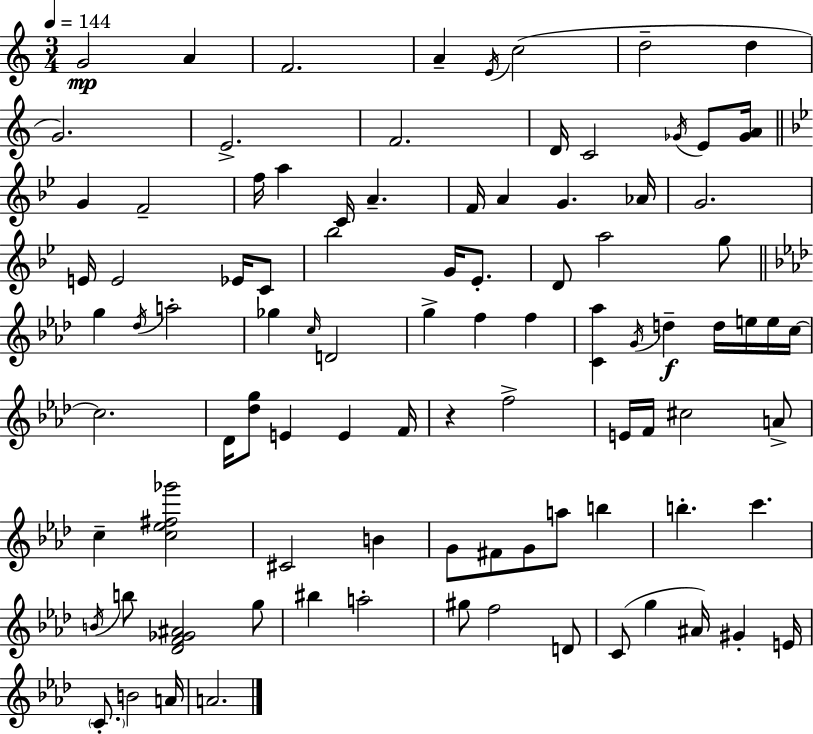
{
  \clef treble
  \numericTimeSignature
  \time 3/4
  \key a \minor
  \tempo 4 = 144
  g'2\mp a'4 | f'2. | a'4-- \acciaccatura { e'16 }( c''2 | d''2-- d''4 | \break g'2.) | e'2.-> | f'2. | d'16 c'2 \acciaccatura { ges'16 } e'8 <ges' a'>16 | \break \bar "||" \break \key bes \major g'4 f'2-- | f''16 a''4 c'16 a'4.-- | f'16 a'4 g'4. aes'16 | g'2. | \break e'16 e'2 ees'16 c'8 | bes''2 g'16 ees'8.-. | d'8 a''2 g''8 | \bar "||" \break \key f \minor g''4 \acciaccatura { des''16 } a''2-. | ges''4 \grace { c''16 } d'2 | g''4-> f''4 f''4 | <c' aes''>4 \acciaccatura { g'16 }\f d''4-- d''16 e''16 e''16 c''16~ | \break c''2. | des'16 <des'' g''>8 e'4 e'4 f'16 | r4 f''2-> | e'16 f'16 cis''2 a'8-> | \break c''4-- <c'' ees'' fis'' ges'''>2 | cis'2 b'4 | g'8 fis'8 g'8 a''8 b''4 | b''4.-. c'''4. | \break \acciaccatura { b'16 } b''8 <des' f' ges' ais'>2 g''8 | bis''4 a''2-. | gis''8 f''2 d'8 | c'8( g''4 ais'16) gis'4-. e'16 | \break \parenthesize c'8.-. b'2 a'16 | a'2. | \bar "|."
}